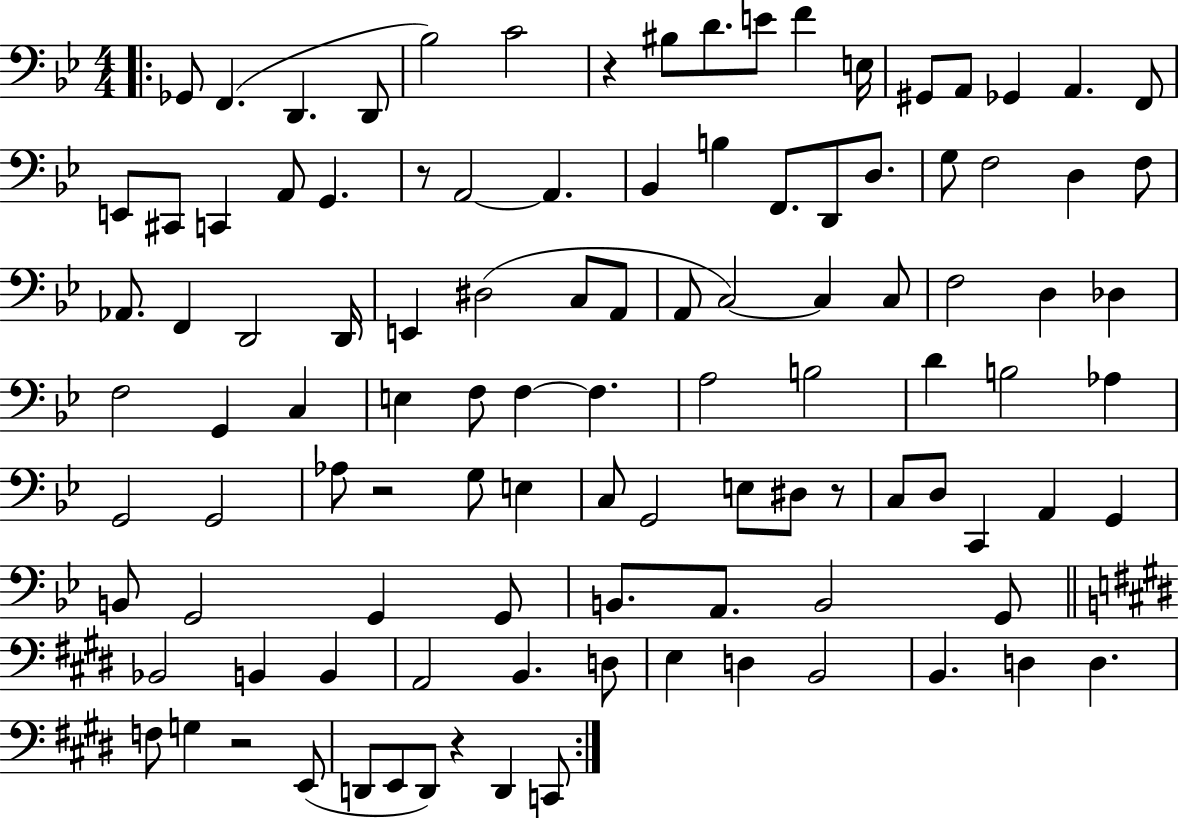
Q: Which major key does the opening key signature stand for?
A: Bb major